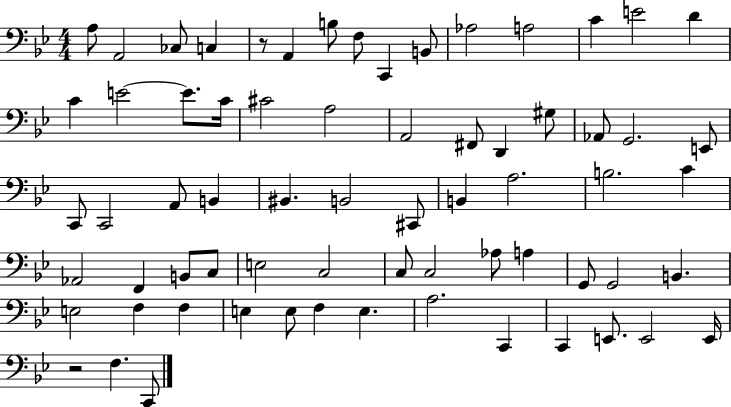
X:1
T:
M:4/4
L:1/8
K:Bb clef=bass
A, A,,4 _C, =C,2 | z A,,2 =B, F, C,,2 =B,, | _A,4 =A,4 | C2 =E4 D2 |
C2 =E4- =E3/2 C/2 | ^C4 A,4 | A,,4 ^F,, D,,2 ^G, | _A,, G,,6 =E,, |
C,, C,,4 A,, =B,,2 | ^B,,3 =B,,4 ^C,, | =B,,2 A,6 | =B,6 C2 |
_A,,4 F,,2 =B,, C, | =E,4 C,4 | C, C,4 _A, =A,2 | G,, G,,4 =B,,3 |
=E,4 F,2 F,2 | =E,2 =E, F,2 =E,3 | A,6 C,,2 | C,,2 =E,,3/2 =E,,4 =E,,/2 |
z4 F,3 C,, |]